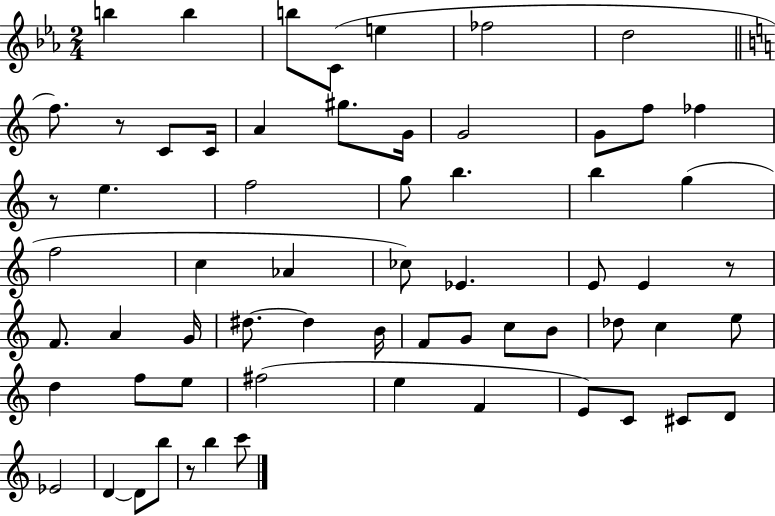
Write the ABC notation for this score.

X:1
T:
M:2/4
L:1/8
K:Eb
=b2 =b2 | =b (C =e2 | _f4 | d4 ||
K:C
f3/2) z C C/2 | A2 ^g3/2 =G/2 | G4 | G f _f2 |
z e3 | f4 | g b3 | b2 (g2 |
f4 | c2 _A2 | _c) _E3 | E E2 z |
F3/2 A2 G/2 | ^d3/2- ^d2 B/2 | F G c B | _d c2 e |
d2 f e | (^f4 | e2 F2 | E) C ^C D |
_E4 | D2- D b | z b2 c' |]